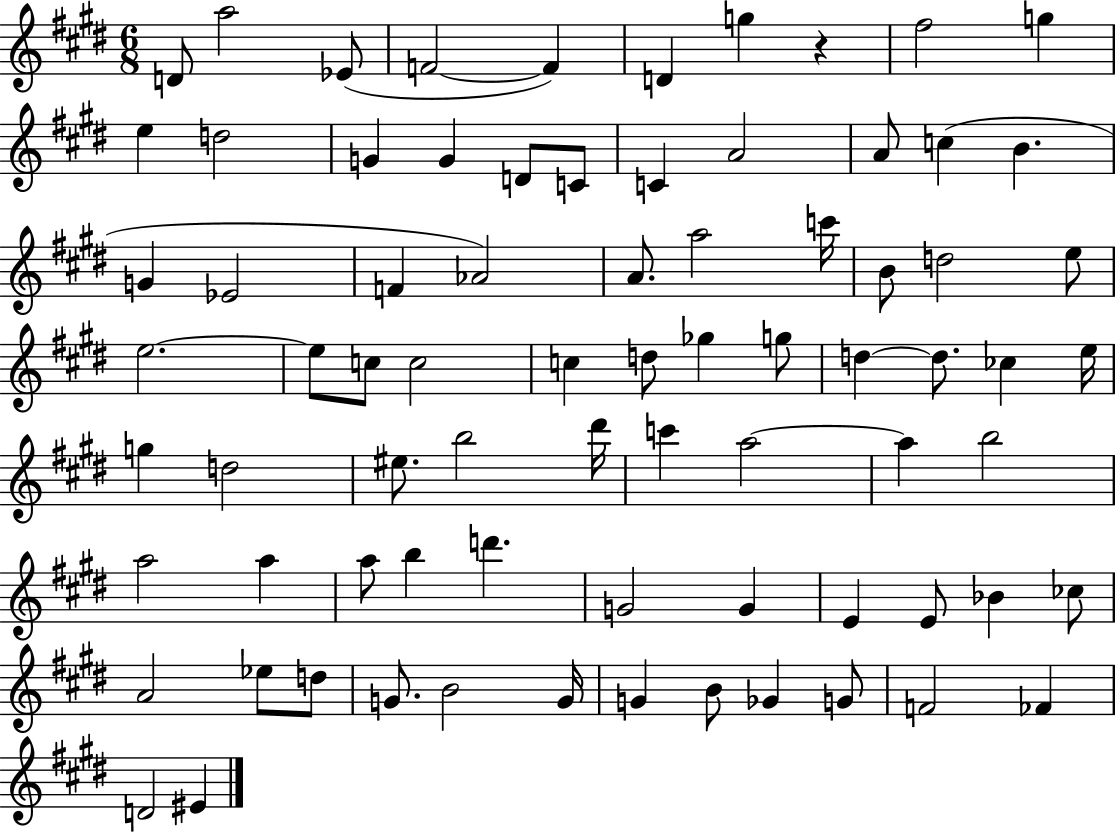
X:1
T:
M:6/8
L:1/8
K:E
=D a4 (_E | =F4- =F2) | =D2 =g2 z2 | f4 =g2 |
e2 =d4 | =G2 =G2 =D =C | =C2 A4 | A (=c2 B3 |
=G2 _E4 | =F2 _A4) | A3/2 a4 =c'/2 | B =d4 e |
e6- | e =c =c4 | =c2 =d _g2 =g | =d2- =d3/2 _c2 e/2 |
=g2 =d4 | ^e3/2 b4 d'/2 | =c'2 a4- | a2 b4 |
a4 a2 | a b2 =d'3 | =G4 =G2 | E2 E _B2 _c |
A4 _e =d | =G3/2 B4 =G/2 | =G2 B _G2 =G | =F4 _F2 |
=D4 ^E2 |]